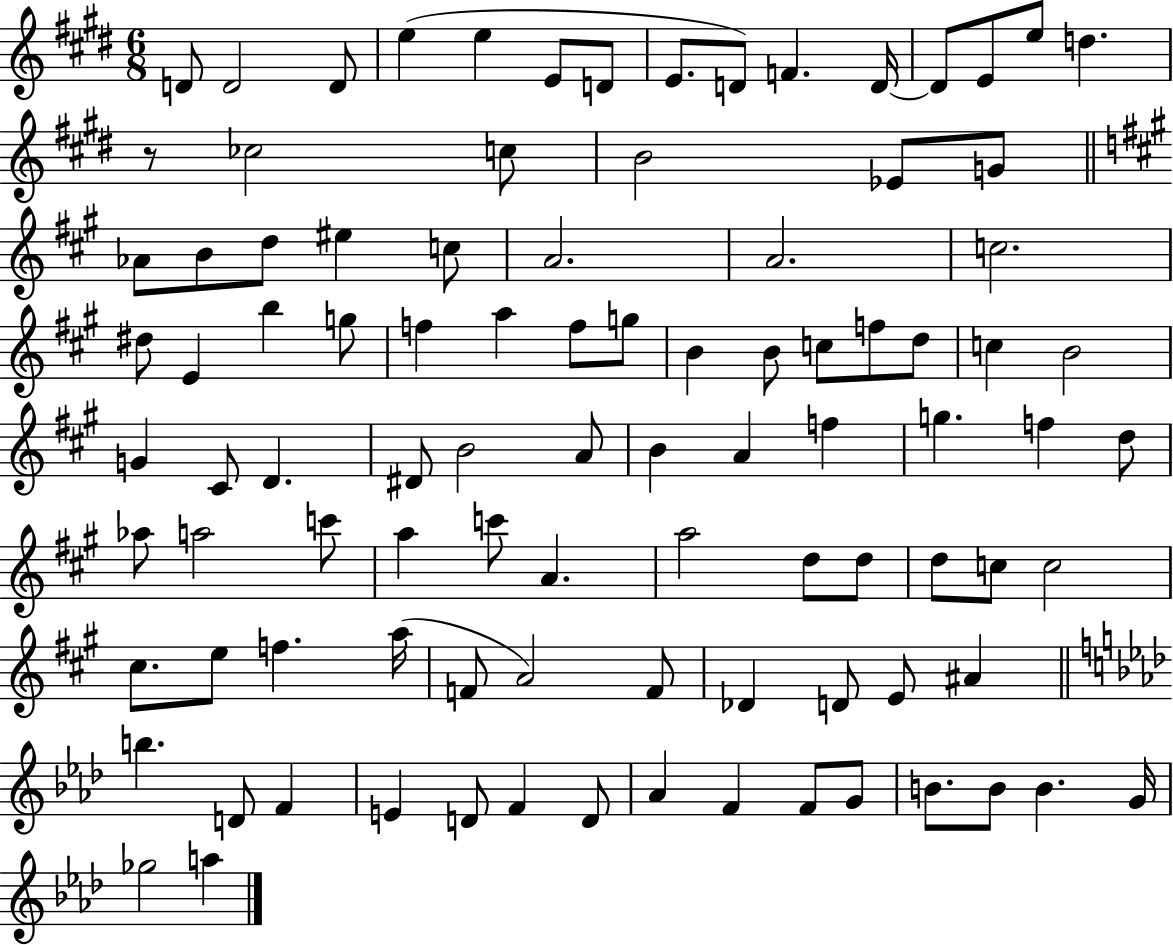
D4/e D4/h D4/e E5/q E5/q E4/e D4/e E4/e. D4/e F4/q. D4/s D4/e E4/e E5/e D5/q. R/e Cb5/h C5/e B4/h Eb4/e G4/e Ab4/e B4/e D5/e E#5/q C5/e A4/h. A4/h. C5/h. D#5/e E4/q B5/q G5/e F5/q A5/q F5/e G5/e B4/q B4/e C5/e F5/e D5/e C5/q B4/h G4/q C#4/e D4/q. D#4/e B4/h A4/e B4/q A4/q F5/q G5/q. F5/q D5/e Ab5/e A5/h C6/e A5/q C6/e A4/q. A5/h D5/e D5/e D5/e C5/e C5/h C#5/e. E5/e F5/q. A5/s F4/e A4/h F4/e Db4/q D4/e E4/e A#4/q B5/q. D4/e F4/q E4/q D4/e F4/q D4/e Ab4/q F4/q F4/e G4/e B4/e. B4/e B4/q. G4/s Gb5/h A5/q